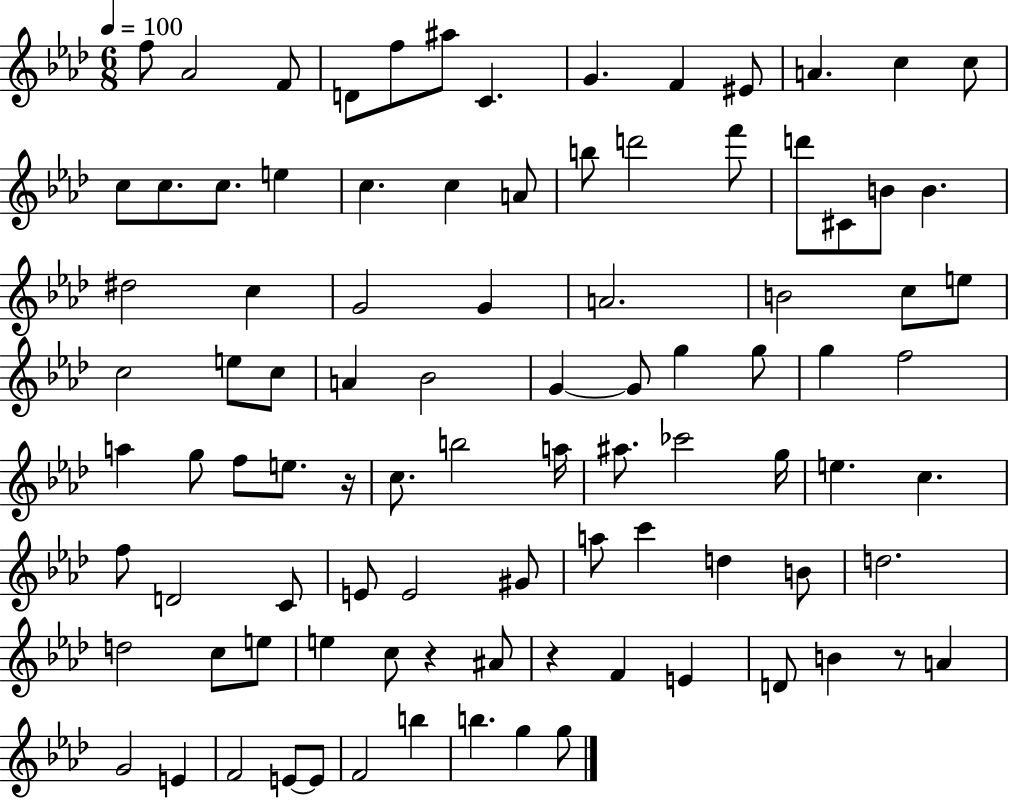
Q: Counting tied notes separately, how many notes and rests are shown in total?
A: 94